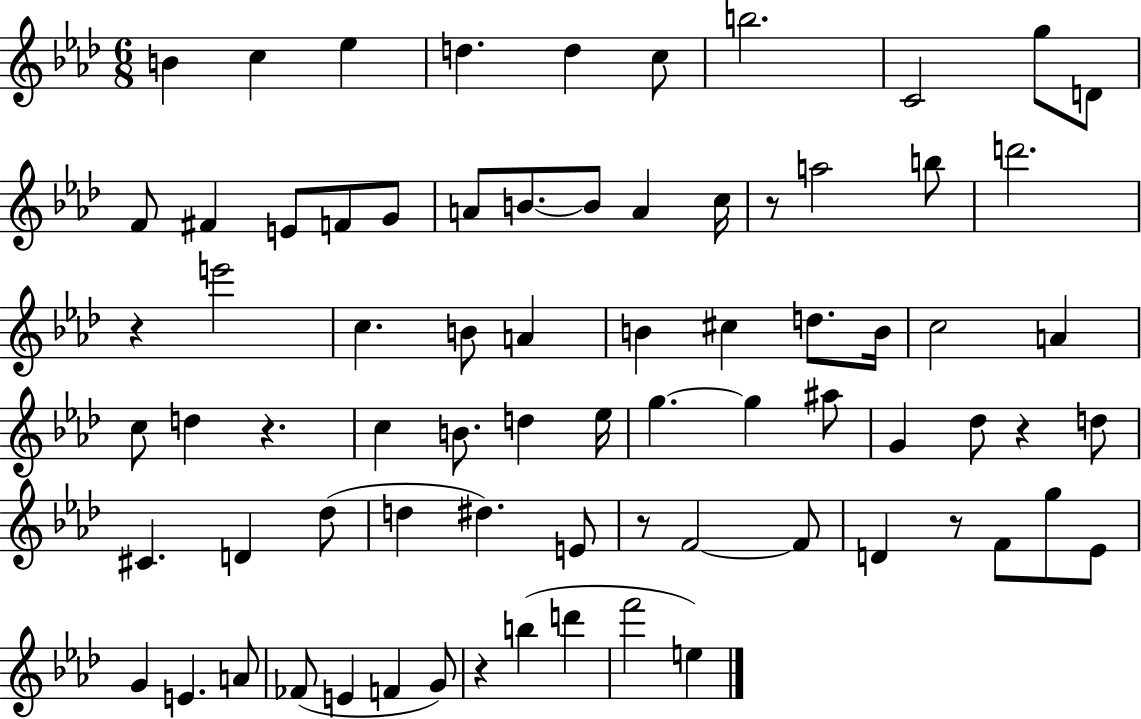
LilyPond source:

{
  \clef treble
  \numericTimeSignature
  \time 6/8
  \key aes \major
  b'4 c''4 ees''4 | d''4. d''4 c''8 | b''2. | c'2 g''8 d'8 | \break f'8 fis'4 e'8 f'8 g'8 | a'8 b'8.~ b'8 a'4 c''16 | r8 a''2 b''8 | d'''2. | \break r4 e'''2 | c''4. b'8 a'4 | b'4 cis''4 d''8. b'16 | c''2 a'4 | \break c''8 d''4 r4. | c''4 b'8. d''4 ees''16 | g''4.~ g''4 ais''8 | g'4 des''8 r4 d''8 | \break cis'4. d'4 des''8( | d''4 dis''4.) e'8 | r8 f'2~ f'8 | d'4 r8 f'8 g''8 ees'8 | \break g'4 e'4. a'8 | fes'8( e'4 f'4 g'8) | r4 b''4( d'''4 | f'''2 e''4) | \break \bar "|."
}